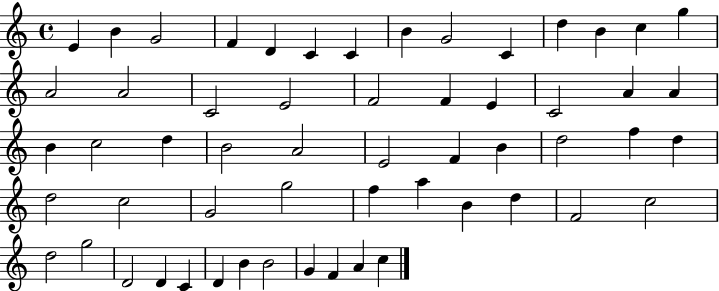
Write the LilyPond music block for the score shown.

{
  \clef treble
  \time 4/4
  \defaultTimeSignature
  \key c \major
  e'4 b'4 g'2 | f'4 d'4 c'4 c'4 | b'4 g'2 c'4 | d''4 b'4 c''4 g''4 | \break a'2 a'2 | c'2 e'2 | f'2 f'4 e'4 | c'2 a'4 a'4 | \break b'4 c''2 d''4 | b'2 a'2 | e'2 f'4 b'4 | d''2 f''4 d''4 | \break d''2 c''2 | g'2 g''2 | f''4 a''4 b'4 d''4 | f'2 c''2 | \break d''2 g''2 | d'2 d'4 c'4 | d'4 b'4 b'2 | g'4 f'4 a'4 c''4 | \break \bar "|."
}